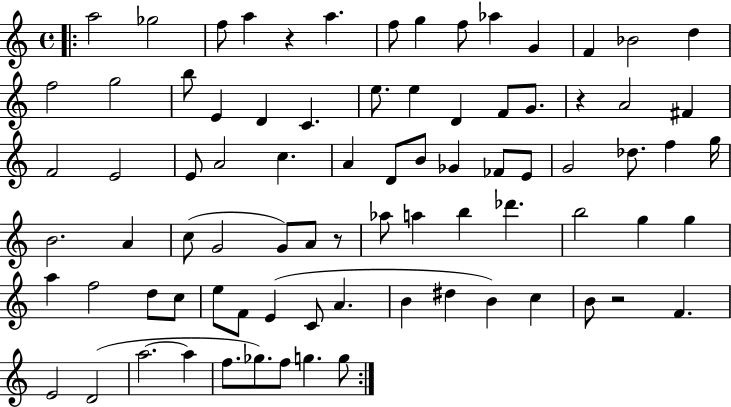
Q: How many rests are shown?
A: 4